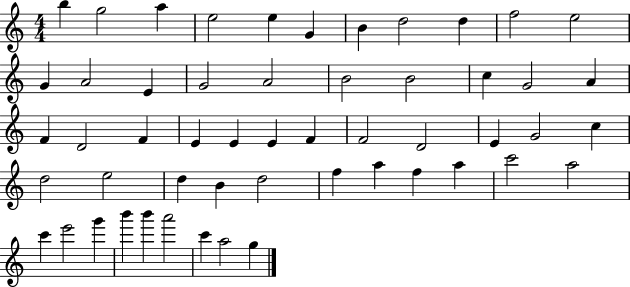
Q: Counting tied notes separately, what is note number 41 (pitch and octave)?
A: F5